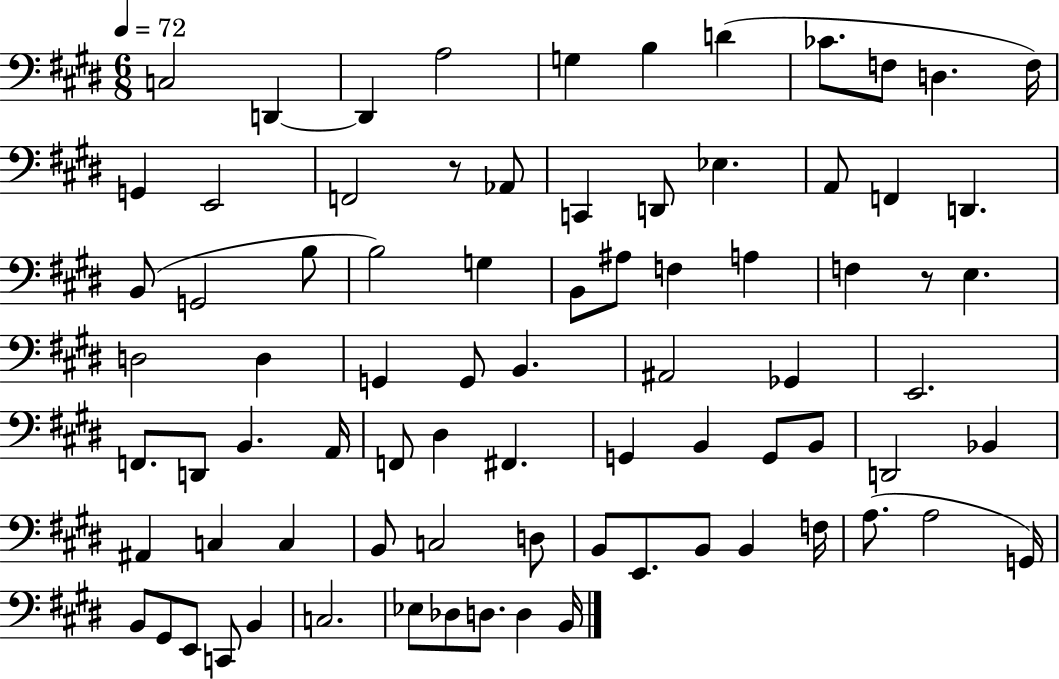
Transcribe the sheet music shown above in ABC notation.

X:1
T:
M:6/8
L:1/8
Q:1/4=72
K:E clef=bass
=C,4 =D,,2- | =D,,2 A,4 | =G,2 B,2 (=D2 | _C3/2 =F, =D,3 =F,/2) |
=G,,2 E,,4 | =F,,4 z _A,, | =C,,2 =D,, _E,3 | A,, =F,,2 =D,,3 |
(B,, =G,,4 B, | B,4) =G,2 | B,, ^A, =F,2 =A,2 | =F,2 z E,3 |
=D,4 =D,2 | =G,,2 =G,, B,,3 | ^A,,4 _G,,2 | E,,6 |
=F,,3/2 =D,, B,,3 A,,/2 | =F,, D,2 ^F,,3 | =G,,2 B,,2 =G,, B,, | =D,,4 _B,,2 |
^A,,2 =C,2 =C,2 | B,, =C,4 =D, | B,, E,,3/2 B,, B,,2 =F,/2 | (A,3/2 A,4 =G,,/2) |
B,, G,, E,, =C,, B,,2 | =C,6 | _E, _D, =D,3/2 =D,2 B,,/2 |]